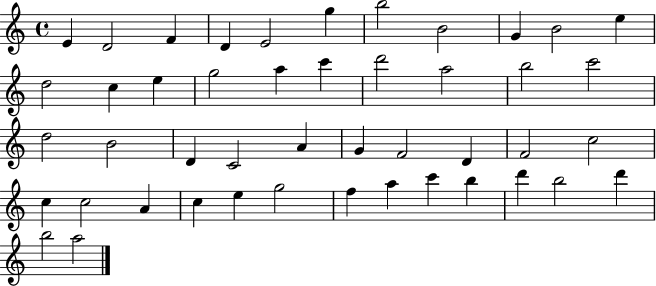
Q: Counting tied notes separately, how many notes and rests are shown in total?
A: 46